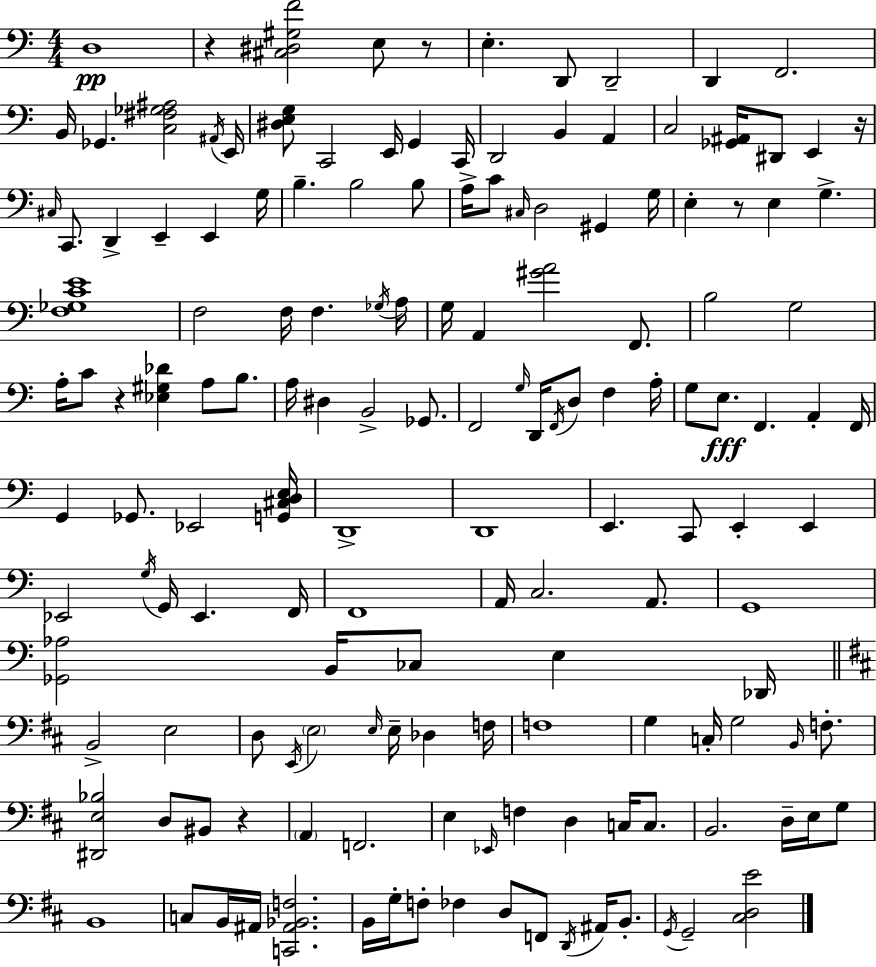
{
  \clef bass
  \numericTimeSignature
  \time 4/4
  \key c \major
  d1\pp | r4 <cis dis gis f'>2 e8 r8 | e4.-. d,8 d,2-- | d,4 f,2. | \break b,16 ges,4. <c fis ges ais>2 \acciaccatura { ais,16 } e,16 | <dis e g>8 c,2 e,16 g,4 c,16 | d,2 b,4 a,4 | c2 <ges, ais,>16 dis,8 e,4 r16 | \break \grace { cis16 } c,8. d,4-> e,4-- e,4 g16 | b4.-- b2 b8 | a16-> c'8 \grace { cis16 } d2 gis,4 g16 | e4-. r8 e4 g4.-> | \break <f ges c' e'>1 | f2 f16 f4. \acciaccatura { ges16 } a16 | g16 a,4 <gis' a'>2 f,8. | b2 g2 | \break a16-. c'8 r4 <ees gis des'>4 a8 b8. | a16 dis4 b,2-> ges,8. | f,2 \grace { g16 } d,16 \acciaccatura { f,16 } d8 f4 a16-. | g8 e8.\fff f,4. a,4-. f,16 | \break g,4 ges,8. ees,2 <g, cis d e>16 | d,1-> | d,1 | e,4. c,8 e,4-. e,4 | \break ees,2 \acciaccatura { g16 } g,16 ees,4. f,16 | f,1 | a,16 c2. a,8. | g,1 | \break <ges, aes>2 b,16 ces8 e4 des,16 | \bar "||" \break \key d \major b,2-> e2 | d8 \acciaccatura { e,16 } \parenthesize e2 \grace { e16 } e16-- des4 f16 | f1 | g4 c16-. g2 \grace { b,16 } f8.-. | \break <dis, e bes>2 d8 bis,8 r4 | \parenthesize a,4 f,2. | e4 \grace { ees,16 } f4 d4 c16 c8. | b,2. d16-- e16 g8 | \break b,1 | c8 b,16 ais,16 <c, ais, bes, f>2. | b,16 g16-. f8-. fes4 d8 f,8 \acciaccatura { d,16 } ais,16 b,8.-. | \acciaccatura { g,16 } g,2-- <cis d e'>2 | \break \bar "|."
}